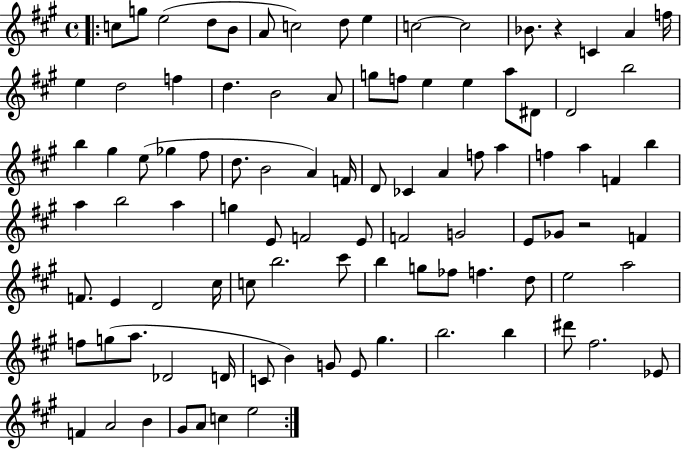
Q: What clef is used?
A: treble